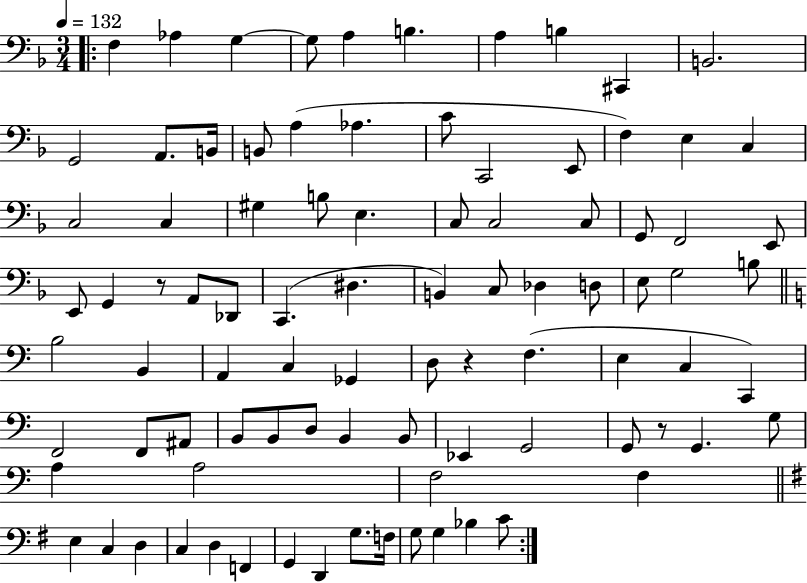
F3/q Ab3/q G3/q G3/e A3/q B3/q. A3/q B3/q C#2/q B2/h. G2/h A2/e. B2/s B2/e A3/q Ab3/q. C4/e C2/h E2/e F3/q E3/q C3/q C3/h C3/q G#3/q B3/e E3/q. C3/e C3/h C3/e G2/e F2/h E2/e E2/e G2/q R/e A2/e Db2/e C2/q. D#3/q. B2/q C3/e Db3/q D3/e E3/e G3/h B3/e B3/h B2/q A2/q C3/q Gb2/q D3/e R/q F3/q. E3/q C3/q C2/q F2/h F2/e A#2/e B2/e B2/e D3/e B2/q B2/e Eb2/q G2/h G2/e R/e G2/q. G3/e A3/q A3/h F3/h F3/q E3/q C3/q D3/q C3/q D3/q F2/q G2/q D2/q G3/e. F3/s G3/e G3/q Bb3/q C4/e